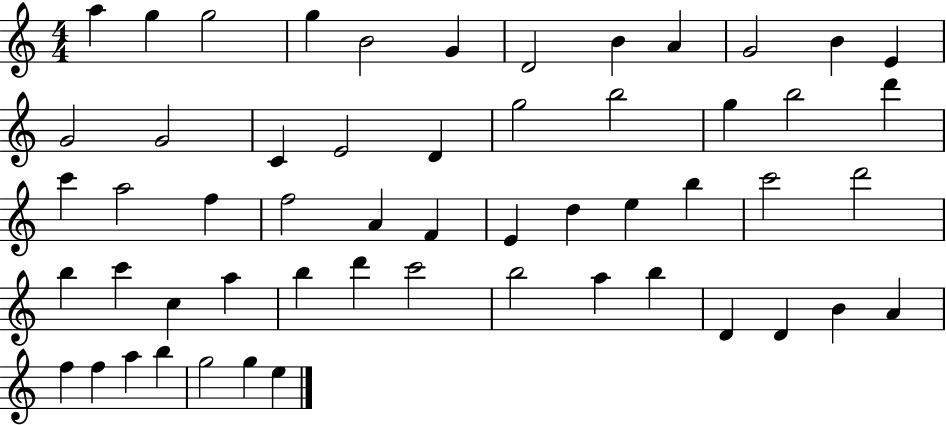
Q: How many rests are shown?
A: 0